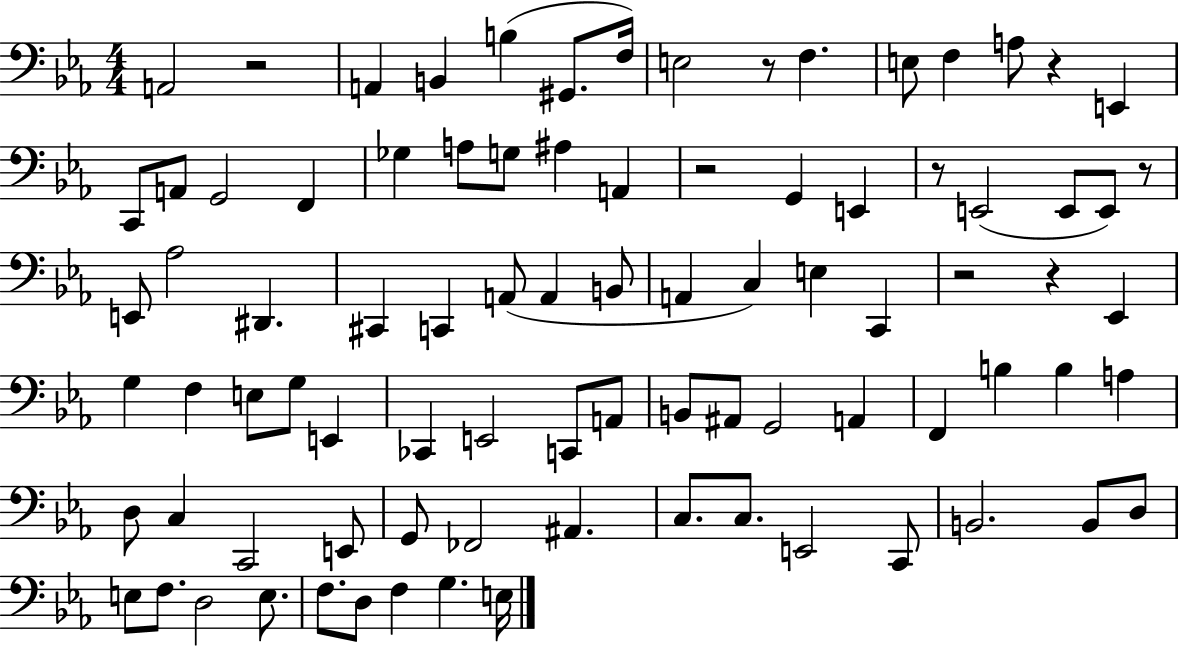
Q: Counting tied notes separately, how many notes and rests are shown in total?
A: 87